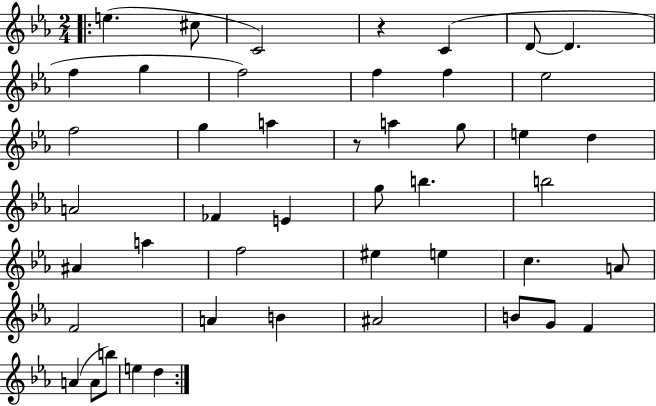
E5/q. C#5/e C4/h R/q C4/q D4/e D4/q. F5/q G5/q F5/h F5/q F5/q Eb5/h F5/h G5/q A5/q R/e A5/q G5/e E5/q D5/q A4/h Fb4/q E4/q G5/e B5/q. B5/h A#4/q A5/q F5/h E#5/q E5/q C5/q. A4/e F4/h A4/q B4/q A#4/h B4/e G4/e F4/q A4/q A4/e B5/e E5/q D5/q